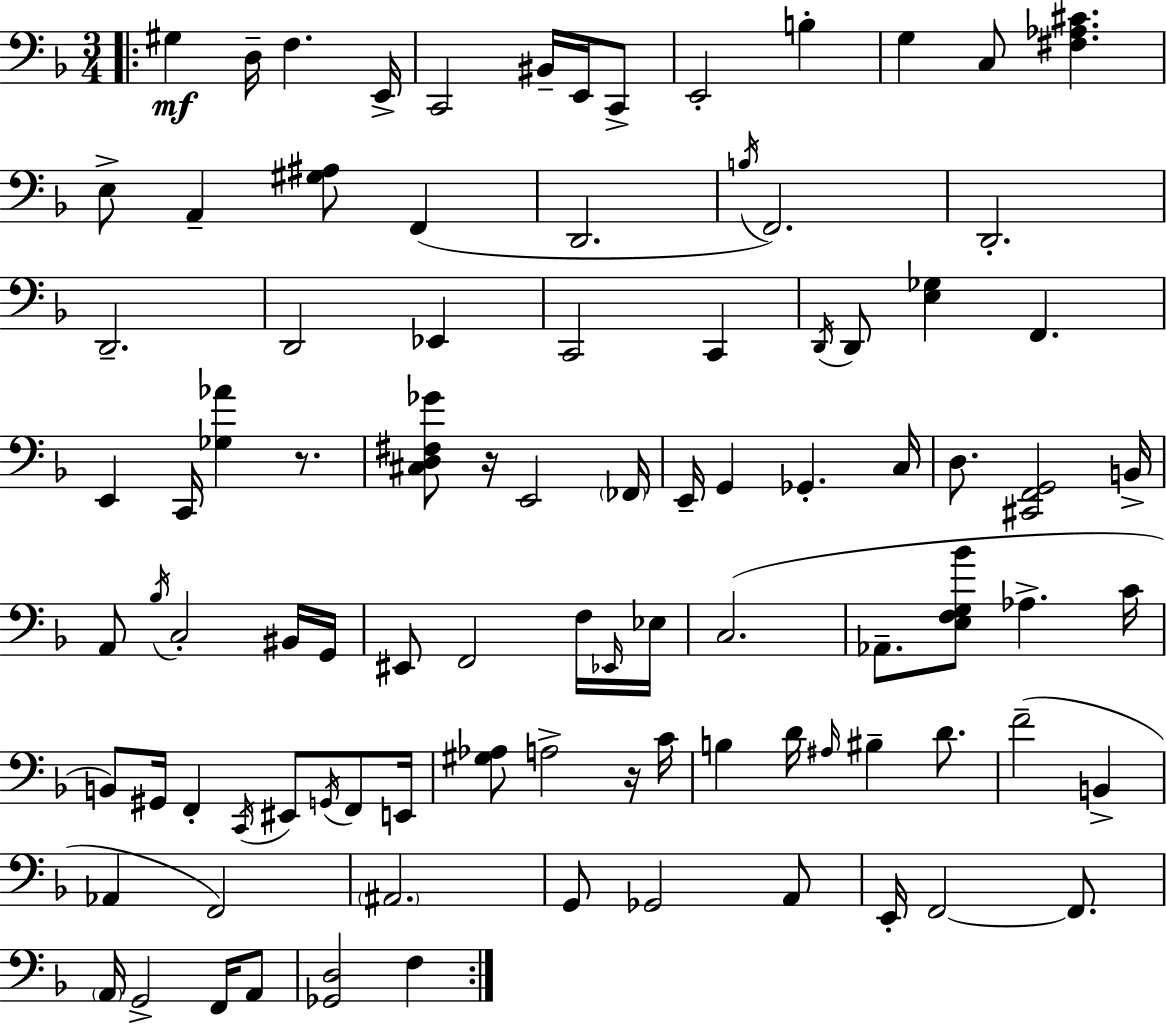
{
  \clef bass
  \numericTimeSignature
  \time 3/4
  \key f \major
  \repeat volta 2 { \bar ".|:" gis4\mf d16-- f4. e,16-> | c,2 bis,16-- e,16 c,8-> | e,2-. b4-. | g4 c8 <fis aes cis'>4. | \break e8-> a,4-- <gis ais>8 f,4( | d,2. | \acciaccatura { b16 } f,2.) | d,2.-. | \break d,2.-- | d,2 ees,4 | c,2 c,4 | \acciaccatura { d,16 } d,8 <e ges>4 f,4. | \break e,4 c,16 <ges aes'>4 r8. | <cis d fis ges'>8 r16 e,2 \parenthesize fes,16 | e,16-- g,4 ges,4.-. c16 | d8. <cis, f, g,>2 b,16-> | \break a,8 \acciaccatura { bes16 } c2-. bis,16 g,16 | eis,8 f,2 f16 \grace { ees,16 } ees16 | c2.( | aes,8.-- <e f g bes'>8 aes4.-> c'16 | \break b,8) gis,16 f,4-. \acciaccatura { c,16 } eis,8 \acciaccatura { g,16 } f,8 e,16 | <gis aes>8 a2-> r16 c'16 | b4 d'16 \grace { ais16 } bis4-- d'8. | f'2--( b,4-> | \break aes,4 f,2) | \parenthesize ais,2. | g,8 ges,2 a,8 | e,16-. f,2~ f,8. | \break \parenthesize a,16 g,2-> f,16 a,8 | <ges, d>2 f4 | }
}